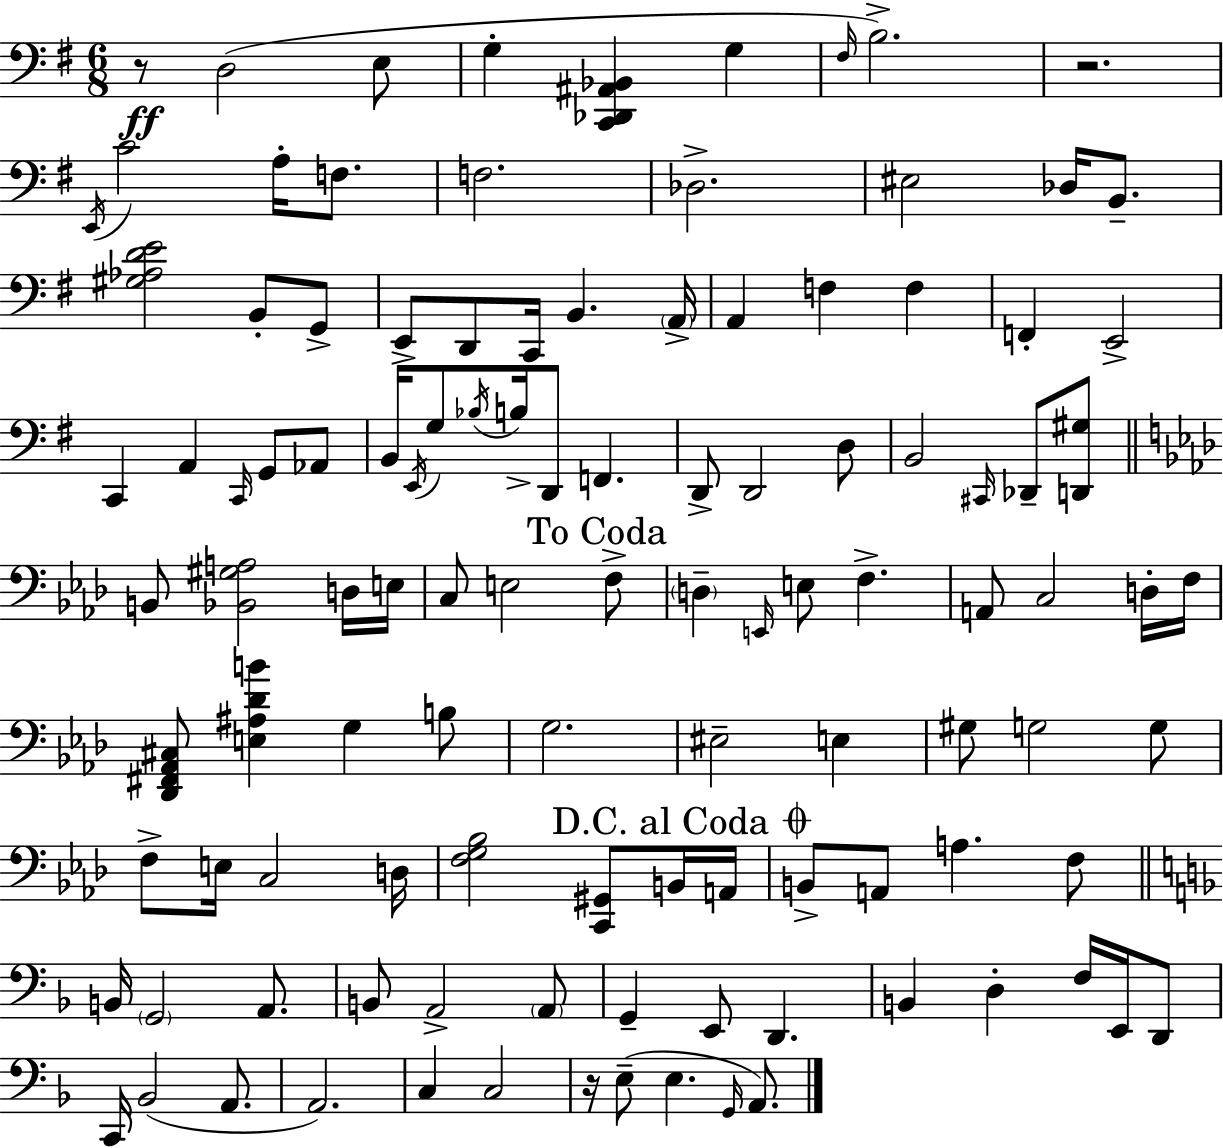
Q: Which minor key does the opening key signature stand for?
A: E minor